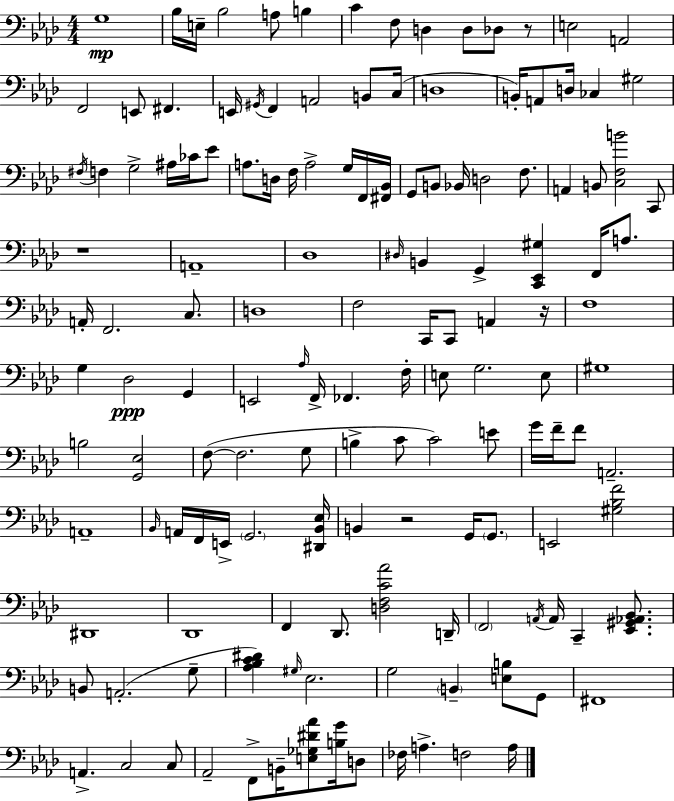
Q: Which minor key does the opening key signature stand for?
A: F minor